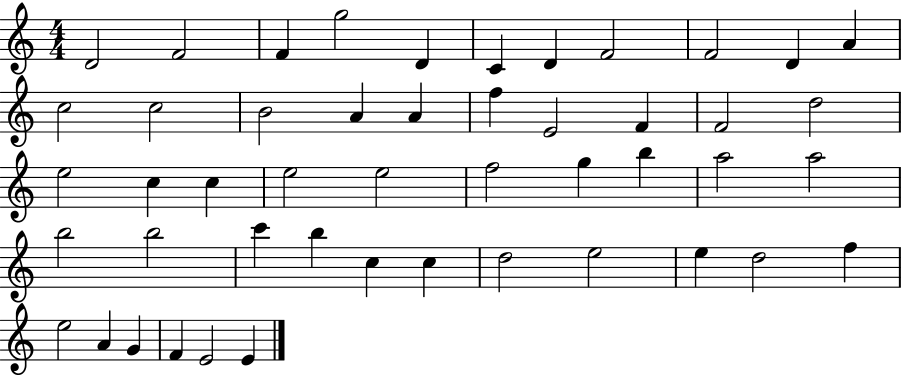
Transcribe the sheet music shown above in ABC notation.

X:1
T:
M:4/4
L:1/8
K:C
D4 F4 | F2 g4 D2 | C2 D2 F4 | F4 D2 A2 |
c4 c4 | B4 A2 A2 | f2 E4 F2 | F4 d4 |
e4 c2 c2 | e4 e4 | f4 g2 b2 | a4 a4 |
b4 b4 | c'2 b2 c2 c2 | d4 e4 | e2 d4 f2 |
e4 A2 G2 | F2 E4 E2 |]